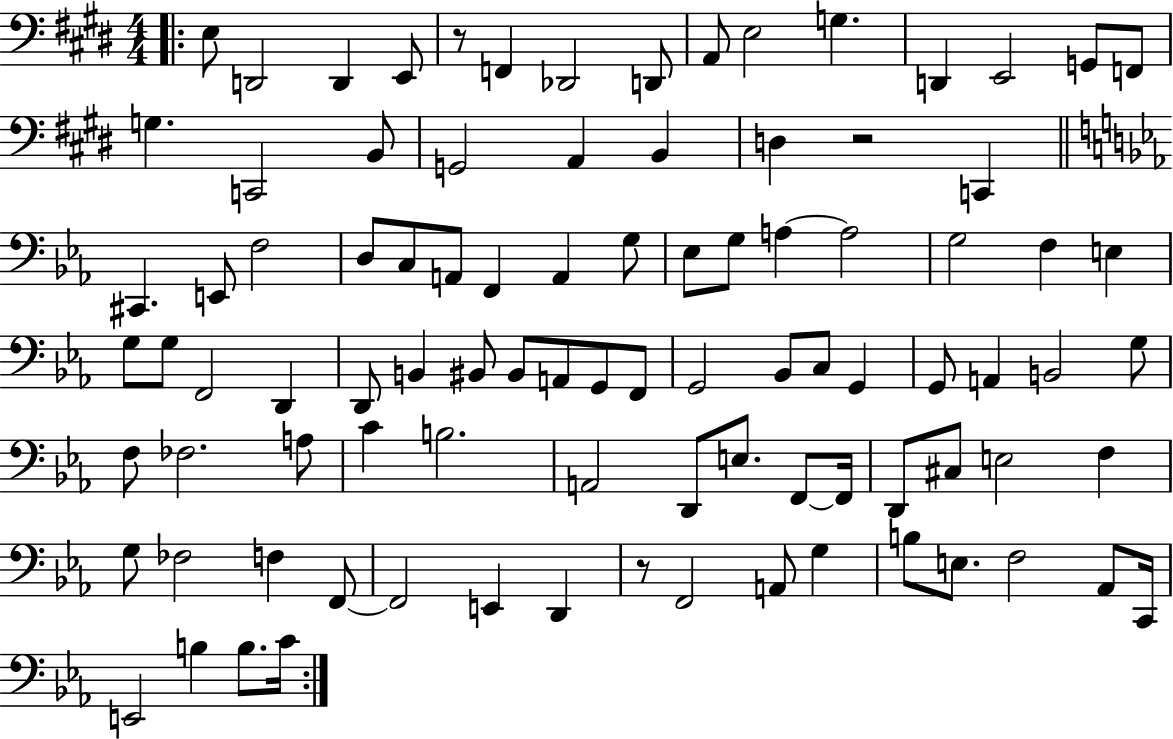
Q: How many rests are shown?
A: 3